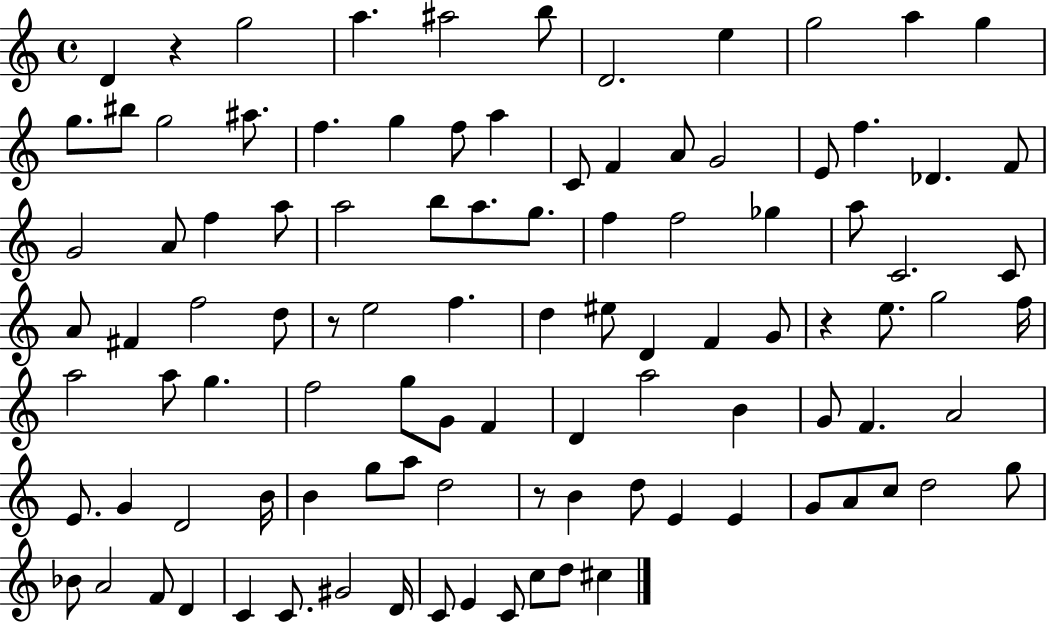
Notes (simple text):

D4/q R/q G5/h A5/q. A#5/h B5/e D4/h. E5/q G5/h A5/q G5/q G5/e. B#5/e G5/h A#5/e. F5/q. G5/q F5/e A5/q C4/e F4/q A4/e G4/h E4/e F5/q. Db4/q. F4/e G4/h A4/e F5/q A5/e A5/h B5/e A5/e. G5/e. F5/q F5/h Gb5/q A5/e C4/h. C4/e A4/e F#4/q F5/h D5/e R/e E5/h F5/q. D5/q E#5/e D4/q F4/q G4/e R/q E5/e. G5/h F5/s A5/h A5/e G5/q. F5/h G5/e G4/e F4/q D4/q A5/h B4/q G4/e F4/q. A4/h E4/e. G4/q D4/h B4/s B4/q G5/e A5/e D5/h R/e B4/q D5/e E4/q E4/q G4/e A4/e C5/e D5/h G5/e Bb4/e A4/h F4/e D4/q C4/q C4/e. G#4/h D4/s C4/e E4/q C4/e C5/e D5/e C#5/q